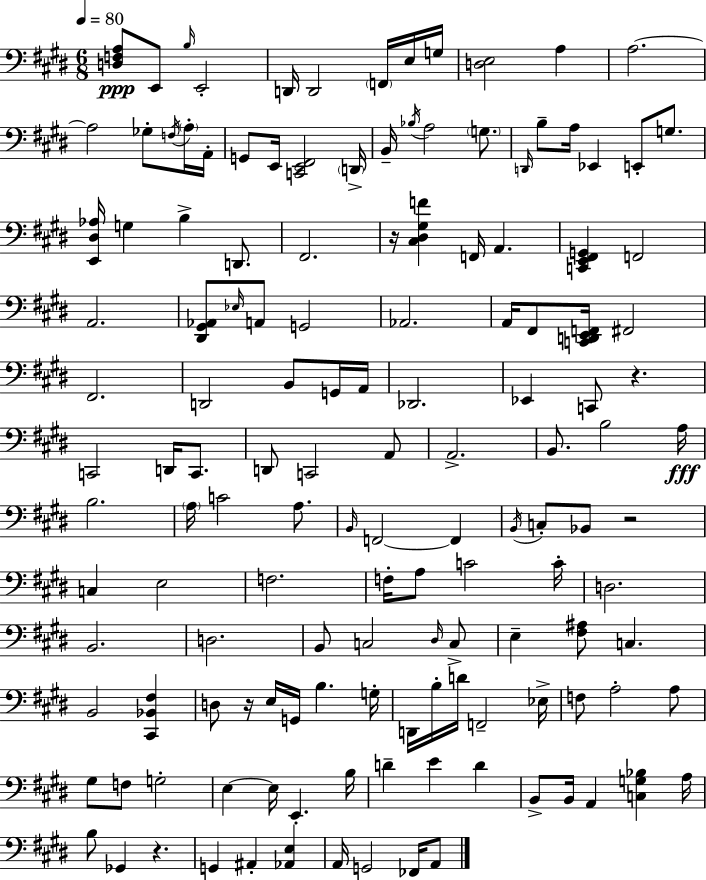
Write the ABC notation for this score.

X:1
T:
M:6/8
L:1/8
Q:1/4=80
K:E clef=bass
!ppp![=D,=F,A,] E,, {B,/2} .E,,4 | =D,,/2 =D,,4 =F,,/2 E,/2 =G,/2 | [=D,E,]4 A,2 | A,6- |
A,4 ._G, {/=F,/2} .A,/2 .A,,/2 | =G,, E,,/2 [=C,,E,,F,,]4 !accent!=D,,/2 | !tenuto!B,,/2 {/_B,/2} A,4 =G,3/2 | {=D,,/2} !tenuto!B, A,/2 _E,,2 .=E,, =G,3/2 |
[E,,D,_A,]/2 =G,2 !accent!B,2 =D,,3/2 | F,,6 | z/2 [C,D,G,=F]2 =F,,/2 A,,3 | [=C,,E,,F,,=G,,]2 =F,,4 |
A,,6 | [D,,G,,_A,,] {_E,/2} =A,, =G,,4 | _A,,6 | A,,/2 F,, [=C,,=D,,E,,=F,,]/2 ^F,,4 |
F,,6 | =D,,4 B,, =G,,/2 A,,/2 | _D,,6 | _E,,2 =C,, z3 |
=C,,4 =D,,/2 =C,,3/2 | =D,, =C,,4 A,, | !accent!A,,6 | B,,3/2 B,4 !fff!A,/2 |
B,6 | A,/2 =C4 A,3/2 | {B,,/2} =F,,4- =F,,2 | {/B,,/2} .=C, _B,, z4 |
=C,2 E,4 | =F,6 | .=F,/2 A, =C4 .=C/2 | =D,6 |
B,,6 | =D,6 | B,, =C,4 {D,/2} !accent!=C, | !tenuto!E,2 [F,^A,] =C,3 |
B,,4 [C,,_B,,F,]2 | =D, z/2 E,/2 =G,,/2 B,3 .=G,/2 | =D,,/2 .B,/2 =D/2 !tenuto!=F,,4 !accent!_E,/2 | =F, .A,4 A, |
G, =F, .=G,4 | E,2- E,/2 .E,,3 B,/2 | !tenuto!=D2 E2 =D2 | !accent!B,, B,,/2 A,,2 [=C,=G,_B,]2 A,/2 |
B, _G,,2 z3 | =G,,2 .^A,,2 [_A,,E,]2 | A,,/2 =G,,4 _F,,/2 A,, |]